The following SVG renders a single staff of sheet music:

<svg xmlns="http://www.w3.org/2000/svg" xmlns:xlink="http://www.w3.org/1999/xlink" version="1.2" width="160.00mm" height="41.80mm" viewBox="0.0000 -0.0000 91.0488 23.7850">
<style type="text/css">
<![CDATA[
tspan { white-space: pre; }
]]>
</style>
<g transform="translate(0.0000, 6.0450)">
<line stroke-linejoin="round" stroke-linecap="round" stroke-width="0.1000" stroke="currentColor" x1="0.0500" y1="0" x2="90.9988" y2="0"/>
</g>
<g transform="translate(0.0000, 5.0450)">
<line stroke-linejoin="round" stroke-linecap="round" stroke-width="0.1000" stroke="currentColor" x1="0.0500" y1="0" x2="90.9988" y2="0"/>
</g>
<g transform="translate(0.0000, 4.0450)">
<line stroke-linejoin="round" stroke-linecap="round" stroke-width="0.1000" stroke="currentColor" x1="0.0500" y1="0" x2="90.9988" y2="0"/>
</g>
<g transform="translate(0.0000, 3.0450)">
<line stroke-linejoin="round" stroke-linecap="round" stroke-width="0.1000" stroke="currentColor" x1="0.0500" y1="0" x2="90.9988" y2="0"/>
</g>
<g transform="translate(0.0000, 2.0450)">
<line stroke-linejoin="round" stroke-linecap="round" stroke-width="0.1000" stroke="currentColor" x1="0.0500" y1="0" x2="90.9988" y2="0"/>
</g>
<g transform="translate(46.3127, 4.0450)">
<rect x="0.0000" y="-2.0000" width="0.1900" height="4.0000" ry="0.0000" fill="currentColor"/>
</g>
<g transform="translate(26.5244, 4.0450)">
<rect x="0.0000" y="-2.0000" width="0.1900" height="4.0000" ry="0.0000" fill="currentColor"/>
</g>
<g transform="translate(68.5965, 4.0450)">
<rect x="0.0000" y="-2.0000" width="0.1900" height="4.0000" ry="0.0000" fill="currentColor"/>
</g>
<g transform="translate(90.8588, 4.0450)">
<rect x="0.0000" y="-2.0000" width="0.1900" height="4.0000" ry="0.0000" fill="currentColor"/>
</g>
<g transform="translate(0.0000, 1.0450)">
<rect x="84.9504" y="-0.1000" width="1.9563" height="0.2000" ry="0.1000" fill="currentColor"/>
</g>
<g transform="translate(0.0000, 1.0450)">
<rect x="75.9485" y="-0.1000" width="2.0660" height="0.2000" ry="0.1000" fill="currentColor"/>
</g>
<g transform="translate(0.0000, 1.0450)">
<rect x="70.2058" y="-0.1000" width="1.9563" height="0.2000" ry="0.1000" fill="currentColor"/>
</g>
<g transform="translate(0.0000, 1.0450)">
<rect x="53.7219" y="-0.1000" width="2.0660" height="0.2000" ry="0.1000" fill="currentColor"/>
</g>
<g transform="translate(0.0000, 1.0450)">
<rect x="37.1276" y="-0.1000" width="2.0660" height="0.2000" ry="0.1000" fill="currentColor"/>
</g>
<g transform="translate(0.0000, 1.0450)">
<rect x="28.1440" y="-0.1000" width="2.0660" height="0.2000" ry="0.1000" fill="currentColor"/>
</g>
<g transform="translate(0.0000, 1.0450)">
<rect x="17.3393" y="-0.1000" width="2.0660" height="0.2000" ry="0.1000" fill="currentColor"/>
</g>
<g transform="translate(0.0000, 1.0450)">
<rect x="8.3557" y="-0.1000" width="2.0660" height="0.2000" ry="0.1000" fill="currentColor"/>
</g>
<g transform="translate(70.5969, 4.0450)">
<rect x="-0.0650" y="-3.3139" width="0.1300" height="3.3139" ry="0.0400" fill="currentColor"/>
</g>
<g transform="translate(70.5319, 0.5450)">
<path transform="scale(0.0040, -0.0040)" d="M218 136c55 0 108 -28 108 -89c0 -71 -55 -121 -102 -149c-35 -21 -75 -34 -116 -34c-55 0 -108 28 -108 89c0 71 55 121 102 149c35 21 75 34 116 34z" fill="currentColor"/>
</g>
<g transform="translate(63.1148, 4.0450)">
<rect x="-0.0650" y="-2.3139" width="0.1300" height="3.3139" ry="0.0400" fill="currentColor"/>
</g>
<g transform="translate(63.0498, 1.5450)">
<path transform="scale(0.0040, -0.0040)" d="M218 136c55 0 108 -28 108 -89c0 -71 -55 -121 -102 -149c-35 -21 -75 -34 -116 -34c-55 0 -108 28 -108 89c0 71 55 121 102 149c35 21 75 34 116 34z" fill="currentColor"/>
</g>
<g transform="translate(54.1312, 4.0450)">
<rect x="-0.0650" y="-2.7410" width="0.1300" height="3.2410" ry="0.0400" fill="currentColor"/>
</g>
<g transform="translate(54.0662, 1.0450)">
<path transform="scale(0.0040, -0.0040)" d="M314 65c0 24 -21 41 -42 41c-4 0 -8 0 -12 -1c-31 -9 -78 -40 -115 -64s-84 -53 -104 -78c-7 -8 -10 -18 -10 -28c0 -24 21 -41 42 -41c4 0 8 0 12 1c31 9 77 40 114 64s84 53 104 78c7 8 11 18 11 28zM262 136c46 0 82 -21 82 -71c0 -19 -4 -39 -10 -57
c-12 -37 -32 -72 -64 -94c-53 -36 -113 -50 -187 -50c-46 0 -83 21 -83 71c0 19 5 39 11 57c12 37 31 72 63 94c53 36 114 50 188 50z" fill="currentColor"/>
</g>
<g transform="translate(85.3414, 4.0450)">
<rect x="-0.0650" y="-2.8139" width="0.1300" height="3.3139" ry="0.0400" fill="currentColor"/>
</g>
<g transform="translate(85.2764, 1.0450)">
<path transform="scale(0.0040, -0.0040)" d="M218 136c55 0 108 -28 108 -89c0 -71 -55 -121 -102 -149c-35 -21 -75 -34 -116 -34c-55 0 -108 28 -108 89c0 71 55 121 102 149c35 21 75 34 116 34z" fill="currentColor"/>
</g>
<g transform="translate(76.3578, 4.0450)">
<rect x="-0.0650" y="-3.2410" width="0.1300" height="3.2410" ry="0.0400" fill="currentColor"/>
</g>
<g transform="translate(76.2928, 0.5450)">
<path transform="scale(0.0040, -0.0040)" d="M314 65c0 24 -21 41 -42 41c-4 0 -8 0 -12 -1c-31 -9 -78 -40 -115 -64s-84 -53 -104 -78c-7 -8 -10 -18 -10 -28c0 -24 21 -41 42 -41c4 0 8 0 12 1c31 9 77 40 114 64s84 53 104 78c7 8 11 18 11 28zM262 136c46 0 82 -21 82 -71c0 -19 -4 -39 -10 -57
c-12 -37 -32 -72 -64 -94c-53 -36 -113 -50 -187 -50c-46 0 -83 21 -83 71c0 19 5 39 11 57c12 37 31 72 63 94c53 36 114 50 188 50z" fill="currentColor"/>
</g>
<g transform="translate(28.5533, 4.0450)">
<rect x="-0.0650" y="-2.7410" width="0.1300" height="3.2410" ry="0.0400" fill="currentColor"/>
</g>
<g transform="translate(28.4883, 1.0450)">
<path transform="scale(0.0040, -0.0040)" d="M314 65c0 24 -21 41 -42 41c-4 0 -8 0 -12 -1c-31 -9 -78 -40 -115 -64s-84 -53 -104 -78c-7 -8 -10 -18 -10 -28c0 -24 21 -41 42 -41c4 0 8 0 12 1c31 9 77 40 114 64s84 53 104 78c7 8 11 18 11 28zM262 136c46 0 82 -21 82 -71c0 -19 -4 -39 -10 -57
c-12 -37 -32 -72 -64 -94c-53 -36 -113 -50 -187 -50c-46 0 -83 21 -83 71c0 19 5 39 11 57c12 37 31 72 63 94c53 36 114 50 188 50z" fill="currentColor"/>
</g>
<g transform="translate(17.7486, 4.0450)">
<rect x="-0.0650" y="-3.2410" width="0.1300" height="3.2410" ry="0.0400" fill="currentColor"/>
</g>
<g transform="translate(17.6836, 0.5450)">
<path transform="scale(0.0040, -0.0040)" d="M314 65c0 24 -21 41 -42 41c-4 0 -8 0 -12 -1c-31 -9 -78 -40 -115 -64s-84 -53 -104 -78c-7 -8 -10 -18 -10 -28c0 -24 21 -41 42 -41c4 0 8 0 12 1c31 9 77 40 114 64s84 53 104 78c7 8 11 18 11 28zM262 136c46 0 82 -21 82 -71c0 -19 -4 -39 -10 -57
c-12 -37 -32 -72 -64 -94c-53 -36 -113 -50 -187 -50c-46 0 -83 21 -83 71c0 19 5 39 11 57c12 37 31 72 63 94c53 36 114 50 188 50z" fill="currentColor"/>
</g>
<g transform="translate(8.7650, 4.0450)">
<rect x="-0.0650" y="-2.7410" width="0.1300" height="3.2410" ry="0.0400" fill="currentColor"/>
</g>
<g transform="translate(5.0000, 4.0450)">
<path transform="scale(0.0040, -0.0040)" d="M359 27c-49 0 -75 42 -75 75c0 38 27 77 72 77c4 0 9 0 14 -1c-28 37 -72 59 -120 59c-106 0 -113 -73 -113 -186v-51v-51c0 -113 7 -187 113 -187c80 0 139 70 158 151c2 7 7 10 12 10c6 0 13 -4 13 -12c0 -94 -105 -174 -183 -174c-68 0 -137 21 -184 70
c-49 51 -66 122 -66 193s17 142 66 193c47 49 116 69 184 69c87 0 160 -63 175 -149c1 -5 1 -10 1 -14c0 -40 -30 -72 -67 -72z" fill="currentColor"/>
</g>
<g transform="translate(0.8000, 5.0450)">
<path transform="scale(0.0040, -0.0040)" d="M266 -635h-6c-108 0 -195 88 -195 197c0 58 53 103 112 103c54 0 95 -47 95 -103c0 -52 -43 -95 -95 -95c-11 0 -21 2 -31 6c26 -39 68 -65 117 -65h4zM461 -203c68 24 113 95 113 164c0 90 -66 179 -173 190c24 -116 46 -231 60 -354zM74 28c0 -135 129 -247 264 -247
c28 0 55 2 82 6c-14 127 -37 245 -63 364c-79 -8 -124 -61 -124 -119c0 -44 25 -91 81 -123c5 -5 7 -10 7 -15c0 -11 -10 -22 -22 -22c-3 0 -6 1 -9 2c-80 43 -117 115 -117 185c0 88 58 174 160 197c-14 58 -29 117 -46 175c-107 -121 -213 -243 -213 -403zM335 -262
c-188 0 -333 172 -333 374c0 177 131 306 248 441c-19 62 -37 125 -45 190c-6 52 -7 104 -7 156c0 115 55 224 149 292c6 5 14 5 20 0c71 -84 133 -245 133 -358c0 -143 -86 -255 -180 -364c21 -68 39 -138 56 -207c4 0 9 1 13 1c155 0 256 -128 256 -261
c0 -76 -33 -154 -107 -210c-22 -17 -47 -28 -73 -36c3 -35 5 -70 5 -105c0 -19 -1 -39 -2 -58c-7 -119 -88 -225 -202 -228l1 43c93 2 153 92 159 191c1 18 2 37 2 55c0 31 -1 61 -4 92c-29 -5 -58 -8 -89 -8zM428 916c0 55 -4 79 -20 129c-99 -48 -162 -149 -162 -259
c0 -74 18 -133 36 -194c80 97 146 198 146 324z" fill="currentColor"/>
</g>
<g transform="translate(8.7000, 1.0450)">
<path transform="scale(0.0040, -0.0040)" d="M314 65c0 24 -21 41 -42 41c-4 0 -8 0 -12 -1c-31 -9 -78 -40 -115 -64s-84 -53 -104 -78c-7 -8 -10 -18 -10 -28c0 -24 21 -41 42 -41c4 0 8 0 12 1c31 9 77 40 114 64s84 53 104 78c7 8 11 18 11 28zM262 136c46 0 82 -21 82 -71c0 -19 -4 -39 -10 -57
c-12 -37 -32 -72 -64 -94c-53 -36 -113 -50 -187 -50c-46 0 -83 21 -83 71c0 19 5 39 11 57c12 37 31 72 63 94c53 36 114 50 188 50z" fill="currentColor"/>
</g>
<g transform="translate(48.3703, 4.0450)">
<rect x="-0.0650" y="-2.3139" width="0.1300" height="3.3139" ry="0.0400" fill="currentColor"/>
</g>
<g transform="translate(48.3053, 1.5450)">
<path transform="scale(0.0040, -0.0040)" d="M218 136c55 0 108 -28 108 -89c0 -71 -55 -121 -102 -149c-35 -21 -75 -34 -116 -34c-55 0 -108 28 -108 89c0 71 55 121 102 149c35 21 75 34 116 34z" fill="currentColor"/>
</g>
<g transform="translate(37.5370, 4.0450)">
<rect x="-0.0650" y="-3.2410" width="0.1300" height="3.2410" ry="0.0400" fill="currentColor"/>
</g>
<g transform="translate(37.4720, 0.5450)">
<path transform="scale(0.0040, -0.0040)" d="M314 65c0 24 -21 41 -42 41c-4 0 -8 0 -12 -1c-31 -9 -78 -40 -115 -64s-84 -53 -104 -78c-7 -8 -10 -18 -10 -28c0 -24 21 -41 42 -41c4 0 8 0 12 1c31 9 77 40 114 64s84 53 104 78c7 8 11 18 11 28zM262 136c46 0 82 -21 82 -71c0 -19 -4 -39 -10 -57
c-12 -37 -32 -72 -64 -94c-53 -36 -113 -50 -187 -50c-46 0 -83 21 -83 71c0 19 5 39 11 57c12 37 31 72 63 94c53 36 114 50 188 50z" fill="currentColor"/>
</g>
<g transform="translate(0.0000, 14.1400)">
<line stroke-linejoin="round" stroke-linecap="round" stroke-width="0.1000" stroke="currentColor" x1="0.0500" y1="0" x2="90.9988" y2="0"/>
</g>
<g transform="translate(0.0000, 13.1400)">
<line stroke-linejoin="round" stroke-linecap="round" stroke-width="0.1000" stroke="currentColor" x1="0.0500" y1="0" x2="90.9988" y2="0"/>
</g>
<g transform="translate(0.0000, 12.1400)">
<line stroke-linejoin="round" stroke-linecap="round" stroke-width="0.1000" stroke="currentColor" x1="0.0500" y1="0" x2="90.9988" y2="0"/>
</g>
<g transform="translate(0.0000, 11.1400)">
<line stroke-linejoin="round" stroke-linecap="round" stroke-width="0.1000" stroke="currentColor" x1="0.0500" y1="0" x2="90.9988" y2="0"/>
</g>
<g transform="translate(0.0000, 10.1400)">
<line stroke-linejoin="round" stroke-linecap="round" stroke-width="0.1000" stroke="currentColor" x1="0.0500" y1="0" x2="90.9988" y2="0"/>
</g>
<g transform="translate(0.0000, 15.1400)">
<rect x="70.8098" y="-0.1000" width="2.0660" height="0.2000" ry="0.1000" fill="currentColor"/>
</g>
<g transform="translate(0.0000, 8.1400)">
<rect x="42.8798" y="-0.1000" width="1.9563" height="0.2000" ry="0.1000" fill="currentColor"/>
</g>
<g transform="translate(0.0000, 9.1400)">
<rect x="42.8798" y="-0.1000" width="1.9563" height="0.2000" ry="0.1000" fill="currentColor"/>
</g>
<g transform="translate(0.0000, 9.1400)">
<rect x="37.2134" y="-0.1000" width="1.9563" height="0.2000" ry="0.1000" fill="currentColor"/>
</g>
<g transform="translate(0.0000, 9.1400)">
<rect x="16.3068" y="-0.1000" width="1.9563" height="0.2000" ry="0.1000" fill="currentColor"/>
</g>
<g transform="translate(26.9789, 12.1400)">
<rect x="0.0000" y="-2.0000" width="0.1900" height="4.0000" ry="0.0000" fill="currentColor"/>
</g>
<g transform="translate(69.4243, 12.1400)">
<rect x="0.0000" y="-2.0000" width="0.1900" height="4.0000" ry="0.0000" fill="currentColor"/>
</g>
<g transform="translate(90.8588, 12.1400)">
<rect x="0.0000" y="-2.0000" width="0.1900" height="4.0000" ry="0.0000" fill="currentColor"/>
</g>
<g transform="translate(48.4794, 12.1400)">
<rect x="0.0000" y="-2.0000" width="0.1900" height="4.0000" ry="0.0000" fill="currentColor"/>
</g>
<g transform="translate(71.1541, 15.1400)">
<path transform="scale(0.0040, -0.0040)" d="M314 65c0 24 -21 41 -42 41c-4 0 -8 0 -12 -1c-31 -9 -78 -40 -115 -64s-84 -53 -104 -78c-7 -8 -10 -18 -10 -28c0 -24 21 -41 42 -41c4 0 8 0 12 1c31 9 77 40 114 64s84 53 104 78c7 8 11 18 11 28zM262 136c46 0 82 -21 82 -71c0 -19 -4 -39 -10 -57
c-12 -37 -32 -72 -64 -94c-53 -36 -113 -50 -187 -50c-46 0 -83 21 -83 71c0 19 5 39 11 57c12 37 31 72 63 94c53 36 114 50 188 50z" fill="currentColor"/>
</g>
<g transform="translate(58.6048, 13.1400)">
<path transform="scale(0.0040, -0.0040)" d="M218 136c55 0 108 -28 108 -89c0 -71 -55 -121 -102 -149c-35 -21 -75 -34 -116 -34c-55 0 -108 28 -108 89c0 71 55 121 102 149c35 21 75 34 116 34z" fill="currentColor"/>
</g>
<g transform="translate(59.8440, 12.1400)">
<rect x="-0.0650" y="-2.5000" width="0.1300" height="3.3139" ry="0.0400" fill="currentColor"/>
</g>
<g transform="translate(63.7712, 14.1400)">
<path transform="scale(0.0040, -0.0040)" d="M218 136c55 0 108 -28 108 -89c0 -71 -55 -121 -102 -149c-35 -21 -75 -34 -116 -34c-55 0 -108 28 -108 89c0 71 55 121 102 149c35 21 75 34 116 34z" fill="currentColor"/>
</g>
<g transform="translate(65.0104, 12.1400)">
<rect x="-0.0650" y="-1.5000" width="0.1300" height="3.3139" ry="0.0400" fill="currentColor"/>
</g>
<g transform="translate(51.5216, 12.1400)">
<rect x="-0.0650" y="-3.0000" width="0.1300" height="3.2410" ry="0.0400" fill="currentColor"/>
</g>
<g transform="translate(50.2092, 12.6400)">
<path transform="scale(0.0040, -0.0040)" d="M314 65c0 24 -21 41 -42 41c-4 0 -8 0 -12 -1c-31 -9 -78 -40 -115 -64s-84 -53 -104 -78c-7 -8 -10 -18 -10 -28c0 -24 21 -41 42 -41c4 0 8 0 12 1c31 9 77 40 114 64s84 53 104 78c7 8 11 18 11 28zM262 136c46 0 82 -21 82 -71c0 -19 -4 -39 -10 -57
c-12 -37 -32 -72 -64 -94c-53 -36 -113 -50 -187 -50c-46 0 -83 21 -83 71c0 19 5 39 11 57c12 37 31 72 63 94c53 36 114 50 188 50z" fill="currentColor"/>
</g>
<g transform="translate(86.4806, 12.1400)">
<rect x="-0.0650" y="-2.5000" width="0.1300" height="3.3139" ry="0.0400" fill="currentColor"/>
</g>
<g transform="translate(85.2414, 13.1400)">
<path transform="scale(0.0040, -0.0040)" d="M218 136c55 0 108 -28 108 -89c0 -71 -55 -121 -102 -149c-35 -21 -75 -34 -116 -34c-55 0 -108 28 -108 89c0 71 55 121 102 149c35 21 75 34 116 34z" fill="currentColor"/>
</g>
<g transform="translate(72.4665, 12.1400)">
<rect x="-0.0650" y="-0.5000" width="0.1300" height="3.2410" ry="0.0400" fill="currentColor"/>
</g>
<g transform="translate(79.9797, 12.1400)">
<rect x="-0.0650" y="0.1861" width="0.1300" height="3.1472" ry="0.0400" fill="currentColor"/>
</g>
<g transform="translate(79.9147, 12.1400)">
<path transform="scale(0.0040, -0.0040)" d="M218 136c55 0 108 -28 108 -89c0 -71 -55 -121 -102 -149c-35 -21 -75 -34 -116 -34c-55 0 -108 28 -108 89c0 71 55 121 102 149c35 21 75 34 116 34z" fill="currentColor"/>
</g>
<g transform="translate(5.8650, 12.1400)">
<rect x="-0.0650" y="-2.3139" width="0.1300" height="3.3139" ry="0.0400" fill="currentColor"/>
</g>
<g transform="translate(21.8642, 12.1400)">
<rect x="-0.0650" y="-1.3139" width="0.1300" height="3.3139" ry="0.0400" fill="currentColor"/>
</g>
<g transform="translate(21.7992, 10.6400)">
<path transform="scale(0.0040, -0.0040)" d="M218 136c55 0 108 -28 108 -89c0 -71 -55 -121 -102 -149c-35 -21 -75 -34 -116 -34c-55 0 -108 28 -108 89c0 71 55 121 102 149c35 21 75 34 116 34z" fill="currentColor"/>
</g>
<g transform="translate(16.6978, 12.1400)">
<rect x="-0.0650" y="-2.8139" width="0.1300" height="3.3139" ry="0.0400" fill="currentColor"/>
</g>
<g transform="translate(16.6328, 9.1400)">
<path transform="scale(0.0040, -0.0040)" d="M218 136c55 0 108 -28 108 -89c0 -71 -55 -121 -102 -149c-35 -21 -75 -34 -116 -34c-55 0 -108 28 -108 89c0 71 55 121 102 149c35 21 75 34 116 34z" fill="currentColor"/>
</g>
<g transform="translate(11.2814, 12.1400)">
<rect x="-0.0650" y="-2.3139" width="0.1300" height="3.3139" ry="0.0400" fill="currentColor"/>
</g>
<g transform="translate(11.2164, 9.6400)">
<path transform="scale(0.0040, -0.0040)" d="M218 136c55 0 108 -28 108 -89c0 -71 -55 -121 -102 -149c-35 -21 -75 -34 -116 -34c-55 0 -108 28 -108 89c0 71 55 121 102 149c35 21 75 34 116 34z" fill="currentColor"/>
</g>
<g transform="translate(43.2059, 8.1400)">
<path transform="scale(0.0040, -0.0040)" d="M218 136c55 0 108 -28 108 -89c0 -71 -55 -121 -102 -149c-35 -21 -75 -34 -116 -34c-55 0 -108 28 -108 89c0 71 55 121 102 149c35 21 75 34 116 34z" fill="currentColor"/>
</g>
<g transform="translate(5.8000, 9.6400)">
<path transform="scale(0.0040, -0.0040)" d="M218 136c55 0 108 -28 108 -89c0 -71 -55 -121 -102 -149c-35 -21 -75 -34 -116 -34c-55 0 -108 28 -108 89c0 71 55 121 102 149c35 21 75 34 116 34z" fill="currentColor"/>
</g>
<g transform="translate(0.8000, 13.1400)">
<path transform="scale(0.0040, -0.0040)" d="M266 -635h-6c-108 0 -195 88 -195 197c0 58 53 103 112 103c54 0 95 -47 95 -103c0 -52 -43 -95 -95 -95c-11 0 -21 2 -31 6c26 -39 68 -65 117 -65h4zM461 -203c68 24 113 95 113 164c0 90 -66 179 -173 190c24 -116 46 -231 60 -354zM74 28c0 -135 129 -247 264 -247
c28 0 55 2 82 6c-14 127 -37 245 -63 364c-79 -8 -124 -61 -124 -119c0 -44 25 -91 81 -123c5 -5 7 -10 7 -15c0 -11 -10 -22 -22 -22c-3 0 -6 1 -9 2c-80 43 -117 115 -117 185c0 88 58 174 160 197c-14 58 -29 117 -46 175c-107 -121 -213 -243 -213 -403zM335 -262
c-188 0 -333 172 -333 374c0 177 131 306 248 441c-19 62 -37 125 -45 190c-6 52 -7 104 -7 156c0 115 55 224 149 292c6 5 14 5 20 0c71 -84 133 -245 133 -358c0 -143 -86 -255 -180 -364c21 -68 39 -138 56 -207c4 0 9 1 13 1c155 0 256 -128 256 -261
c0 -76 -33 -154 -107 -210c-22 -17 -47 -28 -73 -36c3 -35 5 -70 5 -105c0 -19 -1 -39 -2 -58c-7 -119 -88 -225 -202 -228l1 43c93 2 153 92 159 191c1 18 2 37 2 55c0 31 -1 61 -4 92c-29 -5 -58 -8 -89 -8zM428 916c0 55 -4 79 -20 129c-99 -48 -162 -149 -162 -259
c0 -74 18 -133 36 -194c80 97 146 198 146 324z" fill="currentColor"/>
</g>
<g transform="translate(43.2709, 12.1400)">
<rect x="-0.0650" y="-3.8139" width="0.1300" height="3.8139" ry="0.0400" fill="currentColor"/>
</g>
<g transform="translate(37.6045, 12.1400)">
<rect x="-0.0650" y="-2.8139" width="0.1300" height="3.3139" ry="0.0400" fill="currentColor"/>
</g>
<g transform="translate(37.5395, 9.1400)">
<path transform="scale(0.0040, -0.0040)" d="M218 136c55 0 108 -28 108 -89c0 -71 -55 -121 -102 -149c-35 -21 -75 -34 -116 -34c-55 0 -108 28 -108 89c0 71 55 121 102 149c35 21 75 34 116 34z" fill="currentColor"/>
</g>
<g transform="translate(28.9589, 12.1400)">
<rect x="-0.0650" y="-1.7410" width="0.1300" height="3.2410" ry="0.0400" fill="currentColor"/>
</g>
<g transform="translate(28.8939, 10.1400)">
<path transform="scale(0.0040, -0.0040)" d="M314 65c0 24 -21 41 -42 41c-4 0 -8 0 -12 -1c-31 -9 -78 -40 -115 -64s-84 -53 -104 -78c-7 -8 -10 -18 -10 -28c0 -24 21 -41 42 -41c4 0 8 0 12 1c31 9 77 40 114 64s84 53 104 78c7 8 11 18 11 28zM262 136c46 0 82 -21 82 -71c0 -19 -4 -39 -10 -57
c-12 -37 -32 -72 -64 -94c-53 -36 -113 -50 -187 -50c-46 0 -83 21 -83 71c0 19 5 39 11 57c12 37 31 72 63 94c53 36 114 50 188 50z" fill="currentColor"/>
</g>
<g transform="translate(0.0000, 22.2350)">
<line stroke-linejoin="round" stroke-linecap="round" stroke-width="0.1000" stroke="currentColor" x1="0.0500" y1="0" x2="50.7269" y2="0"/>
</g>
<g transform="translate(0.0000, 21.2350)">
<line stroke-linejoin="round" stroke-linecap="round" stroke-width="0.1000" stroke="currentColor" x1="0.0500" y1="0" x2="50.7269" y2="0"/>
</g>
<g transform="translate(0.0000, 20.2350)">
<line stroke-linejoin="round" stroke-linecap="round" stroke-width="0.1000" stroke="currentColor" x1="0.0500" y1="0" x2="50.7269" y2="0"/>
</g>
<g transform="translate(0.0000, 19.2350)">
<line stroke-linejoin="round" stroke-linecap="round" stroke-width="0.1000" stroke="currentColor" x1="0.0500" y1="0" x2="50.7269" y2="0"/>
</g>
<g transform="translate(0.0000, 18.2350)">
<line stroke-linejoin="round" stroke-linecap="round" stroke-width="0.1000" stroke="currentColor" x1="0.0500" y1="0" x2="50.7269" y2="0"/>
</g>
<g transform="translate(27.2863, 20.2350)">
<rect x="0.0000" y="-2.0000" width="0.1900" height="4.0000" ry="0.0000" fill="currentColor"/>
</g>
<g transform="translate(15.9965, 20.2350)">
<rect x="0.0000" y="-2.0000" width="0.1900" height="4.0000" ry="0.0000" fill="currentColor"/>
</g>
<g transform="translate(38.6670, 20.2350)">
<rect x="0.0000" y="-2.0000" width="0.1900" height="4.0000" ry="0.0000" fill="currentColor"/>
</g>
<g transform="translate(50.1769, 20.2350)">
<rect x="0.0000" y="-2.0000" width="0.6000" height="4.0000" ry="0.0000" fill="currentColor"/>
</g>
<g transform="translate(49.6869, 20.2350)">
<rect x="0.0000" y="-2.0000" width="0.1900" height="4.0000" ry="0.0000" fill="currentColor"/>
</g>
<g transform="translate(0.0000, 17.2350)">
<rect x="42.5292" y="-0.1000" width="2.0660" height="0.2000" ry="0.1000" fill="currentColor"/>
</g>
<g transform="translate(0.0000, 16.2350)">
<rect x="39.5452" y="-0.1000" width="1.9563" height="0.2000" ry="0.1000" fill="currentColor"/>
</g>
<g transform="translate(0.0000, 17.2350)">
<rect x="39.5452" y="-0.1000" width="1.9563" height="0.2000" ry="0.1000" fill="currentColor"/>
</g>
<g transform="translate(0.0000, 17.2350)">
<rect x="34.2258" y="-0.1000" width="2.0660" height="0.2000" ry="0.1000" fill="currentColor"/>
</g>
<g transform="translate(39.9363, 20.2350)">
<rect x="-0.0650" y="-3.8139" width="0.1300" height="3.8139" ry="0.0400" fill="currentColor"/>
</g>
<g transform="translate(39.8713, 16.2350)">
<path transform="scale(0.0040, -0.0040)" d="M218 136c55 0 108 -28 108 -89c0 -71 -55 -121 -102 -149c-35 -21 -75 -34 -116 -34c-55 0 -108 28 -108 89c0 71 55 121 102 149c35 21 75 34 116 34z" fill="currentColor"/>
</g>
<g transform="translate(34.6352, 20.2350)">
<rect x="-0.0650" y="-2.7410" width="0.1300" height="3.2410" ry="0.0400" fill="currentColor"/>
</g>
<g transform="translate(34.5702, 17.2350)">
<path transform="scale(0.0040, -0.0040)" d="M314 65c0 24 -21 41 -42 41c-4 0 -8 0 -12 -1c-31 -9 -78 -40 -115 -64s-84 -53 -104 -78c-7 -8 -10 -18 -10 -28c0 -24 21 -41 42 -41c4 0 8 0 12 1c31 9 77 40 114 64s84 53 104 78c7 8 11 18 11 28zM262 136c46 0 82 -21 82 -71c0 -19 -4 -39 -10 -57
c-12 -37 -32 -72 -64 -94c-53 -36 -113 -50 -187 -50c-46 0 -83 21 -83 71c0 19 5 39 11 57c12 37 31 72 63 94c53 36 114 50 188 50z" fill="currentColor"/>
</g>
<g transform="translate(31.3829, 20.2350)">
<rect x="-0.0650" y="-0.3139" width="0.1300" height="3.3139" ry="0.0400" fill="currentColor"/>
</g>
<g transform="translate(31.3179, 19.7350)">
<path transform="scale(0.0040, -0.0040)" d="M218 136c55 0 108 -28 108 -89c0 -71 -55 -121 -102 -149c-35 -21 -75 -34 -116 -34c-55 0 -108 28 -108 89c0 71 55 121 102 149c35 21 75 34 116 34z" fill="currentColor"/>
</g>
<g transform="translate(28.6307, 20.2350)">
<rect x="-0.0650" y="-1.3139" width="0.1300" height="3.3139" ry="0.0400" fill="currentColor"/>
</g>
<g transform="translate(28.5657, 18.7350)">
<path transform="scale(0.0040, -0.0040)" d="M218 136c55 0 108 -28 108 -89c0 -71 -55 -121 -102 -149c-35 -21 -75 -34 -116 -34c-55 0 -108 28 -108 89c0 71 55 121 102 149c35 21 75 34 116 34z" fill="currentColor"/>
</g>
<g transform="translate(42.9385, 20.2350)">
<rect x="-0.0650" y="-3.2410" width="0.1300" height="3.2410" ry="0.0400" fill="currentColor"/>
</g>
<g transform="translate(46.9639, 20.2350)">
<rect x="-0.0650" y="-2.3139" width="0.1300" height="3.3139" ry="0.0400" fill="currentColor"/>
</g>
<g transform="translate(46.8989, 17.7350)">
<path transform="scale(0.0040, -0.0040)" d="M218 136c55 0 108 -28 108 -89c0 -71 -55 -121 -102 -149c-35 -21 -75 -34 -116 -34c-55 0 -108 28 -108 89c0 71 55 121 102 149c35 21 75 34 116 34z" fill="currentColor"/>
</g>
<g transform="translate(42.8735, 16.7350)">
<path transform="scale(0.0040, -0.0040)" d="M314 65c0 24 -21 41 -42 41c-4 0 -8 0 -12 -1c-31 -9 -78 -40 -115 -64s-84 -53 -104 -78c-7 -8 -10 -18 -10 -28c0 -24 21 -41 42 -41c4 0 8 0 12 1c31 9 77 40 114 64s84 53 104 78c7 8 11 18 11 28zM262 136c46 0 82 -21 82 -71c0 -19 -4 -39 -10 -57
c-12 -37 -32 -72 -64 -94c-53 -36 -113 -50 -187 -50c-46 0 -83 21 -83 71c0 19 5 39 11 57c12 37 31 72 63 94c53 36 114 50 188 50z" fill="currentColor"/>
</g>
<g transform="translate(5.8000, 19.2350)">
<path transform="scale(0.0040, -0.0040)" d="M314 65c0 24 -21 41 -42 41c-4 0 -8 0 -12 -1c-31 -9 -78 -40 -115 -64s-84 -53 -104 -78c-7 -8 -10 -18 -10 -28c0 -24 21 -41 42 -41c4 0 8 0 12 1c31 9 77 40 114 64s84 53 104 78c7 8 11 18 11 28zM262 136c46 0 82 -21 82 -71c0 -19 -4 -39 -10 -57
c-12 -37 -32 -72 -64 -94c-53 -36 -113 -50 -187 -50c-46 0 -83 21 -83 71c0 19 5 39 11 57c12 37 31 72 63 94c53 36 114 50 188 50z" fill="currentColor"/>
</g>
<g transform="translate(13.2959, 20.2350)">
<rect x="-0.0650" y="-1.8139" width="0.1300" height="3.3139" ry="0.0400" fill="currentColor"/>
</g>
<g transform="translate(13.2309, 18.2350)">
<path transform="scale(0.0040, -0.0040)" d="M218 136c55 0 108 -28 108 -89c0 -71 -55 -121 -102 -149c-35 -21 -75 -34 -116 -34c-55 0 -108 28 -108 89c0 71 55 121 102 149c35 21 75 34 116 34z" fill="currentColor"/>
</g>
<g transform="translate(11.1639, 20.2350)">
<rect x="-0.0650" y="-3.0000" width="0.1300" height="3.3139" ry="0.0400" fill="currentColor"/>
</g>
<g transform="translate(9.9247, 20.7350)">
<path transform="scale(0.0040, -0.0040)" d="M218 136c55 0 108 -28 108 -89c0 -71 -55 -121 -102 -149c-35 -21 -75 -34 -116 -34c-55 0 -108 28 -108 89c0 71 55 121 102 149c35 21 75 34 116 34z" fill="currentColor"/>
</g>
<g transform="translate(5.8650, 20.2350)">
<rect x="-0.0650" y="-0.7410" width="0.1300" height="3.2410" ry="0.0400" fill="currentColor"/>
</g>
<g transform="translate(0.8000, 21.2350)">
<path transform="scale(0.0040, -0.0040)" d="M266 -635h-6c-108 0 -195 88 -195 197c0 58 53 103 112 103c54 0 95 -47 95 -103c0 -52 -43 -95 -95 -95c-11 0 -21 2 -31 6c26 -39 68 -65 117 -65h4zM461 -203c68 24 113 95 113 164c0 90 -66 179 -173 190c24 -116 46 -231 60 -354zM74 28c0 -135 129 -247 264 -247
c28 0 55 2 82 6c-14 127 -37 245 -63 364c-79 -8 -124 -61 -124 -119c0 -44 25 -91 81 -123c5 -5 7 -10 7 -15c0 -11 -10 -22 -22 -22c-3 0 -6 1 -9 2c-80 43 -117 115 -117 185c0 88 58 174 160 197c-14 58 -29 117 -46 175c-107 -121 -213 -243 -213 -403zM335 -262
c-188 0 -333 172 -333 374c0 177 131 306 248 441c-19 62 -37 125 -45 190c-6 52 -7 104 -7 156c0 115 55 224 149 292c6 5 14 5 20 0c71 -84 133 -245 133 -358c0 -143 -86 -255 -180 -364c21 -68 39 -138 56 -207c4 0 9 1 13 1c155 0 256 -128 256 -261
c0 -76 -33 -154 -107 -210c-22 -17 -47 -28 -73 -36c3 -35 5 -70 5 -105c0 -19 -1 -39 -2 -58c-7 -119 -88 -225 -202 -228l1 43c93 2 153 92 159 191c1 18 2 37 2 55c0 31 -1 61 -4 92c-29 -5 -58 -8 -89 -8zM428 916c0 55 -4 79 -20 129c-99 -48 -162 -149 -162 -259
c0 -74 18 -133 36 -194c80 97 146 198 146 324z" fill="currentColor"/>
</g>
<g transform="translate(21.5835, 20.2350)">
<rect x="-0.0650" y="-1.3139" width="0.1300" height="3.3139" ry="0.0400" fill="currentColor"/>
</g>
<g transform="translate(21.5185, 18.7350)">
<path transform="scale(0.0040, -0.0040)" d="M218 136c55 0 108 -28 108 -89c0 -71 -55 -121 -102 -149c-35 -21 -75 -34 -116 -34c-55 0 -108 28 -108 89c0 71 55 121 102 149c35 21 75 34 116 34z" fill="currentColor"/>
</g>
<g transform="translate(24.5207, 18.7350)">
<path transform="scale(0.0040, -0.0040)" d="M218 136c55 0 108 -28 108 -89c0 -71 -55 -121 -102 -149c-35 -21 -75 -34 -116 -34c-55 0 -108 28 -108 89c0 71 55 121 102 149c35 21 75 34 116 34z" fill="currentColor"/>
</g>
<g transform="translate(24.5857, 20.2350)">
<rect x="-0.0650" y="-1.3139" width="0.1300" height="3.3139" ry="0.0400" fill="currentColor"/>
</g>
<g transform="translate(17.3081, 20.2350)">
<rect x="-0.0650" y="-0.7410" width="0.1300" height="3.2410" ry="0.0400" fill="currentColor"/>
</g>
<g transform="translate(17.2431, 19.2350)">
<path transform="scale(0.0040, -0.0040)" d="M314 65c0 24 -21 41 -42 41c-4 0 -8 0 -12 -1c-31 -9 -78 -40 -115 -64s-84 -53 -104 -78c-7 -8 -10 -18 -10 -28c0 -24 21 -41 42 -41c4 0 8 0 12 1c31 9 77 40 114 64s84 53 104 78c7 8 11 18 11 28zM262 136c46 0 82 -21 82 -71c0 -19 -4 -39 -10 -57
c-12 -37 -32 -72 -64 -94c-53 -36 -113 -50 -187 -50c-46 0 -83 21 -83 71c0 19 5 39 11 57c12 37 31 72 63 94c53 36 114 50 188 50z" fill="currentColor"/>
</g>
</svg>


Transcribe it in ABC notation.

X:1
T:
M:C
L:1/8
K:C
a4 b4 | a4 b4 | g2 a4 g2 | b2 b4 a2 |
g2 g2 a2 e2 | f4 a2 c'2 | A4 G2 E2 | C4 B2 G2 |
d4 A2 f2 | d4 e2 e2 | e2 c2 a4 | c'2 b4 g2 |]